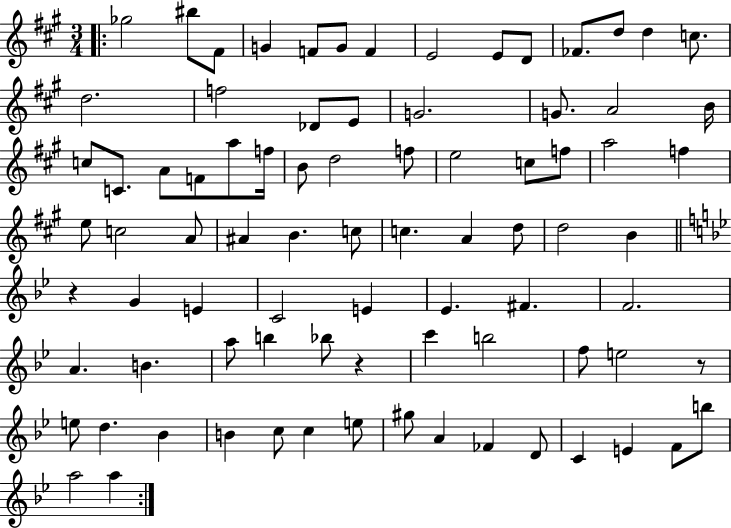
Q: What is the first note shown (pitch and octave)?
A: Gb5